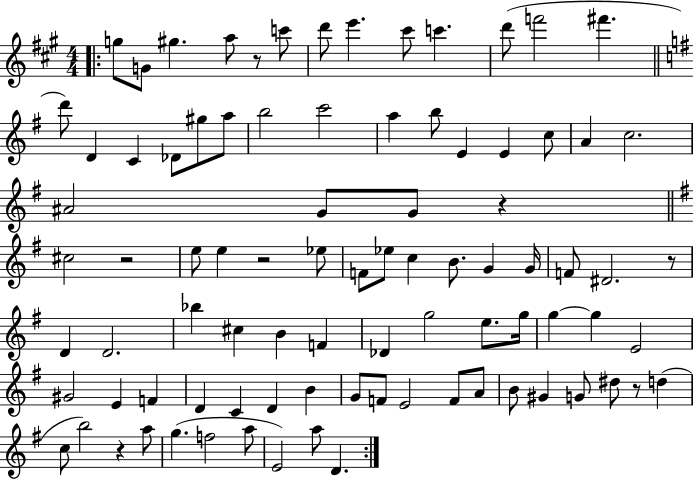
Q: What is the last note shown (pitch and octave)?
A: D4